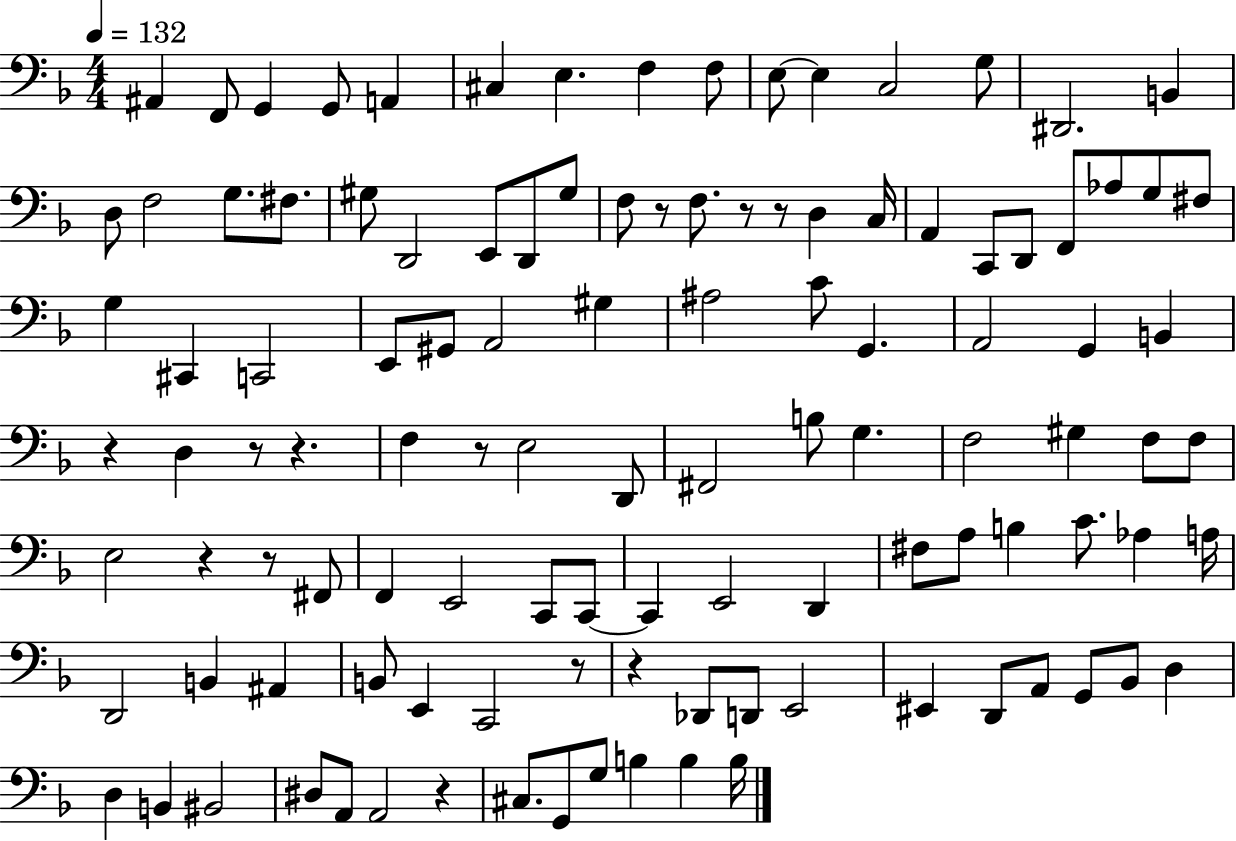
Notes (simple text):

A#2/q F2/e G2/q G2/e A2/q C#3/q E3/q. F3/q F3/e E3/e E3/q C3/h G3/e D#2/h. B2/q D3/e F3/h G3/e. F#3/e. G#3/e D2/h E2/e D2/e G#3/e F3/e R/e F3/e. R/e R/e D3/q C3/s A2/q C2/e D2/e F2/e Ab3/e G3/e F#3/e G3/q C#2/q C2/h E2/e G#2/e A2/h G#3/q A#3/h C4/e G2/q. A2/h G2/q B2/q R/q D3/q R/e R/q. F3/q R/e E3/h D2/e F#2/h B3/e G3/q. F3/h G#3/q F3/e F3/e E3/h R/q R/e F#2/e F2/q E2/h C2/e C2/e C2/q E2/h D2/q F#3/e A3/e B3/q C4/e. Ab3/q A3/s D2/h B2/q A#2/q B2/e E2/q C2/h R/e R/q Db2/e D2/e E2/h E#2/q D2/e A2/e G2/e Bb2/e D3/q D3/q B2/q B#2/h D#3/e A2/e A2/h R/q C#3/e. G2/e G3/e B3/q B3/q B3/s